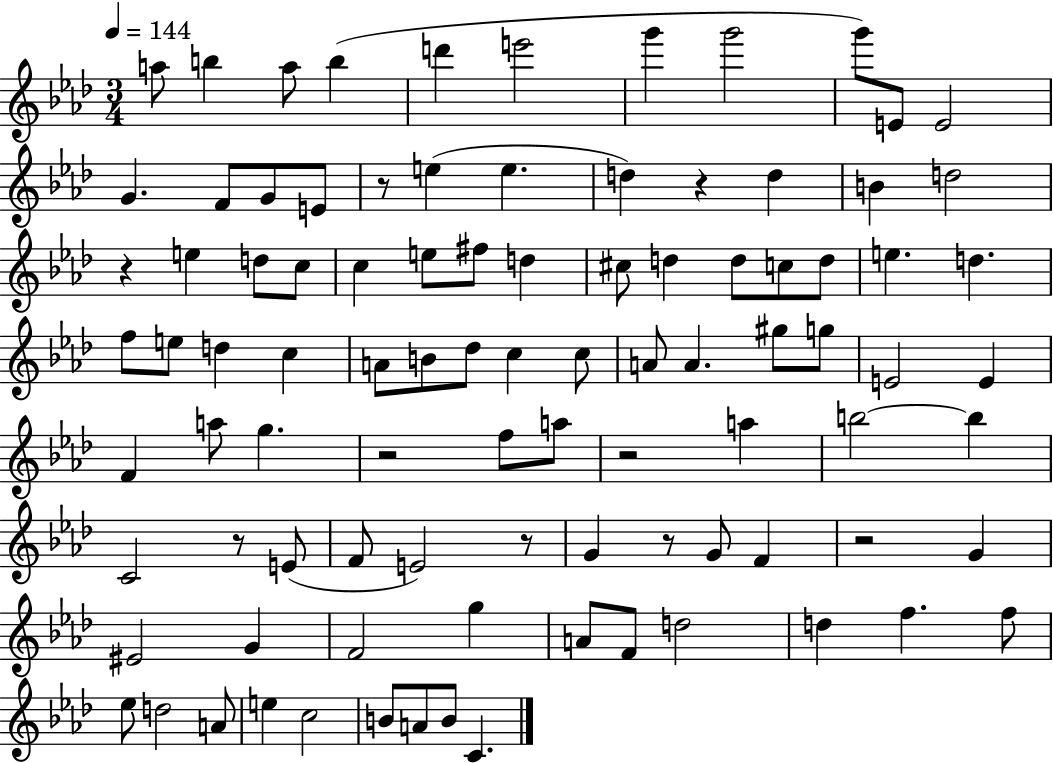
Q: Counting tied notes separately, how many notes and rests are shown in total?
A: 94